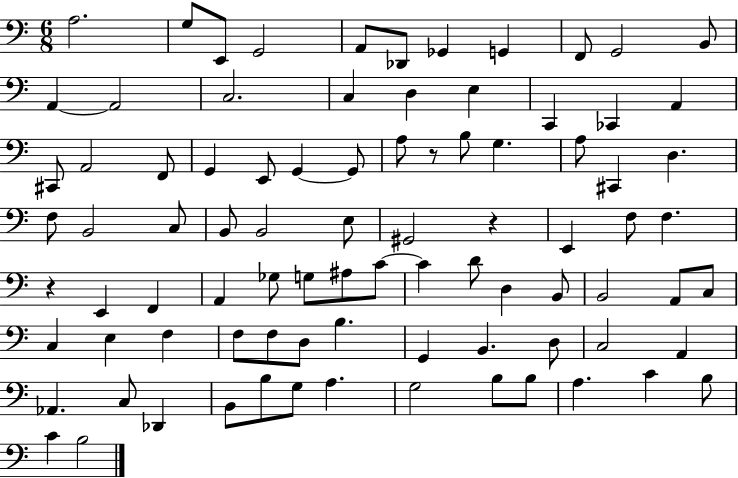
{
  \clef bass
  \numericTimeSignature
  \time 6/8
  \key c \major
  a2. | g8 e,8 g,2 | a,8 des,8 ges,4 g,4 | f,8 g,2 b,8 | \break a,4~ a,2 | c2. | c4 d4 e4 | c,4 ces,4 a,4 | \break cis,8 a,2 f,8 | g,4 e,8 g,4~ g,8 | a8 r8 b8 g4. | a8 cis,4 d4. | \break f8 b,2 c8 | b,8 b,2 e8 | gis,2 r4 | e,4 f8 f4. | \break r4 e,4 f,4 | a,4 ges8 g8 ais8 c'8~ | c'4 d'8 d4 b,8 | b,2 a,8 c8 | \break c4 e4 f4 | f8 f8 d8 b4. | g,4 b,4. d8 | c2 a,4 | \break aes,4. c8 des,4 | b,8 b8 g8 a4. | g2 b8 b8 | a4. c'4 b8 | \break c'4 b2 | \bar "|."
}